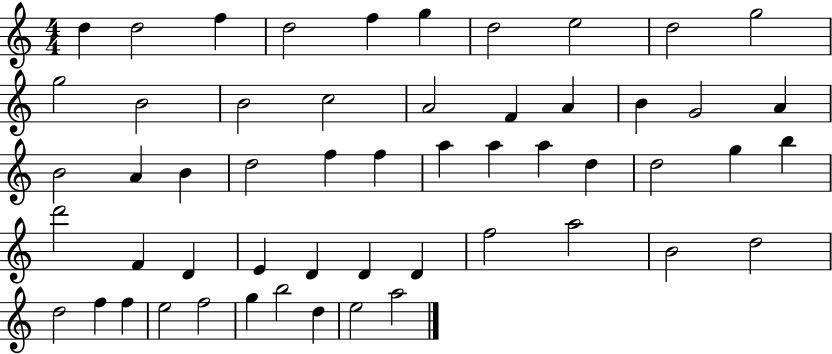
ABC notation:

X:1
T:
M:4/4
L:1/8
K:C
d2 d4 f2 | d4 f2 g2 | d4 e4 | d4 g4 |
g4 B4 | B4 c4 | A4 F2 A2 | B2 G4 A2 |
B4 A2 B2 | d4 f2 f2 | a2 a2 a2 d2 | d4 g2 b2 |
d'4 F2 D2 | E2 D2 D2 D2 | f4 a4 | B4 d4 |
d4 f2 f2 | e4 f4 | g2 b4 d2 | e4 a4 |]